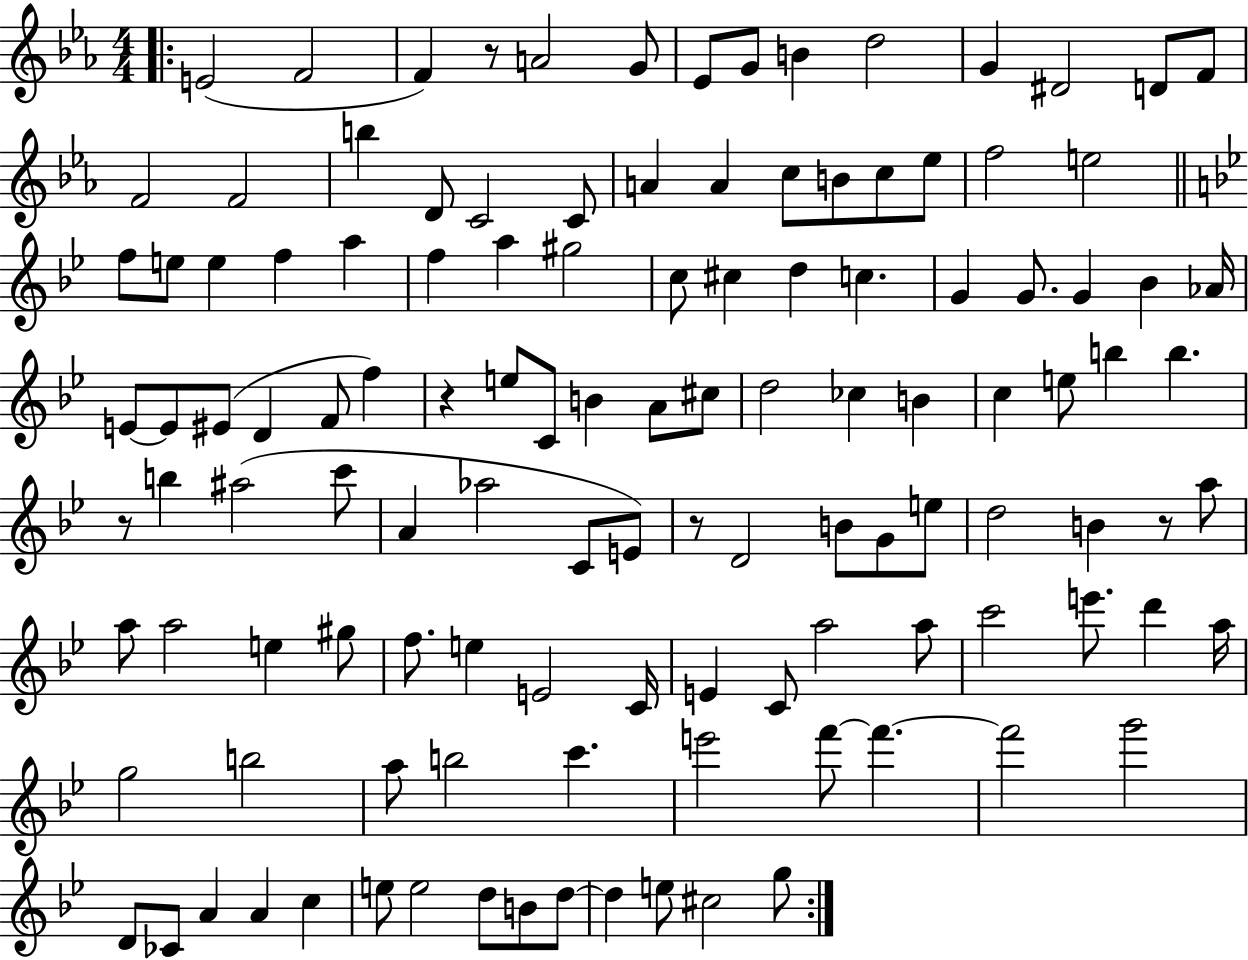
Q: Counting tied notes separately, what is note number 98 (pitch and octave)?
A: E6